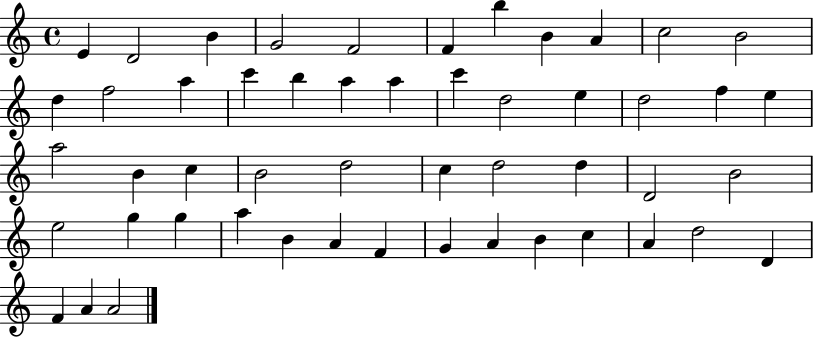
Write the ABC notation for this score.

X:1
T:
M:C
L:1/8
K:C
E2 D4 B2 | G4 F4 | F2 b2 B2 A2 | c4 B4 |
d2 f4 a2 | c'2 b2 a2 a2 | c'2 d4 e2 | d4 f2 e2 |
a4 B2 c2 | B4 d4 | c2 d4 d2 | D4 B4 |
e4 g2 g2 | a2 B2 A2 F2 | G2 A2 B2 c2 | A2 d4 D2 |
F2 A2 A4 |]